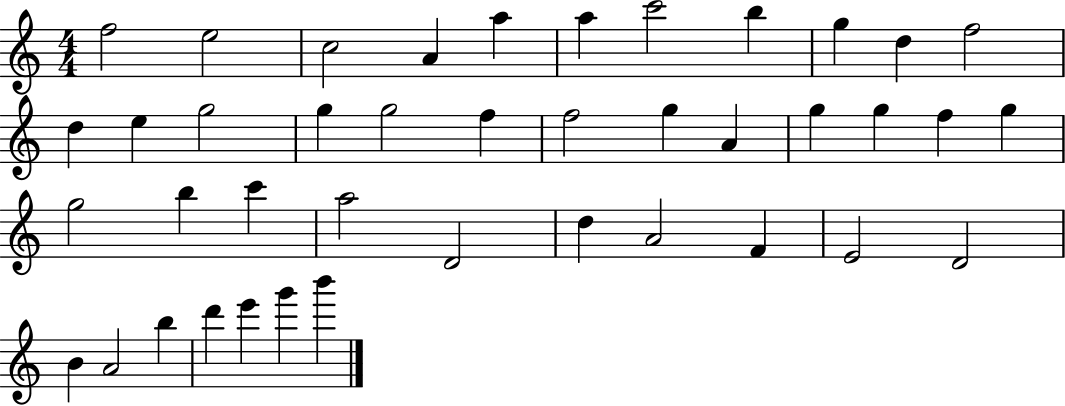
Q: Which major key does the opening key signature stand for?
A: C major